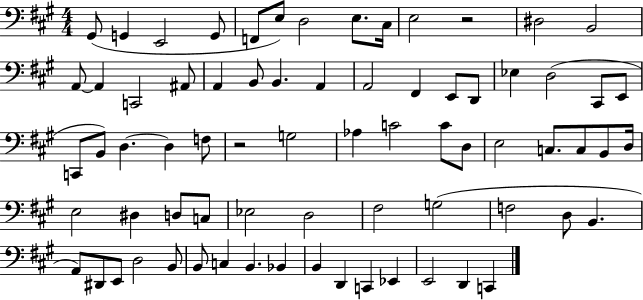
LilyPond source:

{
  \clef bass
  \numericTimeSignature
  \time 4/4
  \key a \major
  gis,8( g,4 e,2 g,8 | f,8 e8) d2 e8. cis16 | e2 r2 | dis2 b,2 | \break a,8~ a,4 c,2 ais,8 | a,4 b,8 b,4. a,4 | a,2 fis,4 e,8 d,8 | ees4 d2( cis,8 e,8 | \break c,8 b,8) d4.~ d4 f8 | r2 g2 | aes4 c'2 c'8 d8 | e2 c8. c8 b,8 d16 | \break e2 dis4 d8 c8 | ees2 d2 | fis2 g2( | f2 d8 b,4. | \break a,8) dis,8 e,8 d2 b,8 | b,8 c4 b,4. bes,4 | b,4 d,4 c,4 ees,4 | e,2 d,4 c,4 | \break \bar "|."
}